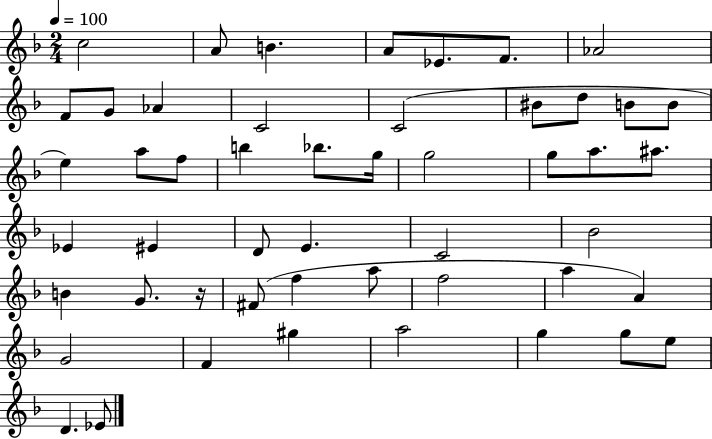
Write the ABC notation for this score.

X:1
T:
M:2/4
L:1/8
Q:1/4=100
K:F
c4 | A =B3 | A _E3/2 F3/2 | _A4 |
F G _A2 | C4 | (C4 | ^B d =B =B |
e2) a f | =b2 _b3/2 g/2 | g4 | g a3/2 ^a3/2 |
_E2 ^E2 | D E3 | C4 | B4 |
=B2 G3/2 z/2 | (^F =f2 a | f4 | a2 A2) |
G4 | F2 ^g2 | a4 | g2 g e |
D3 _E |]